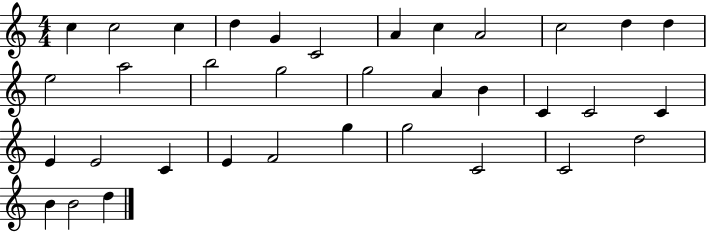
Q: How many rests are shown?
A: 0